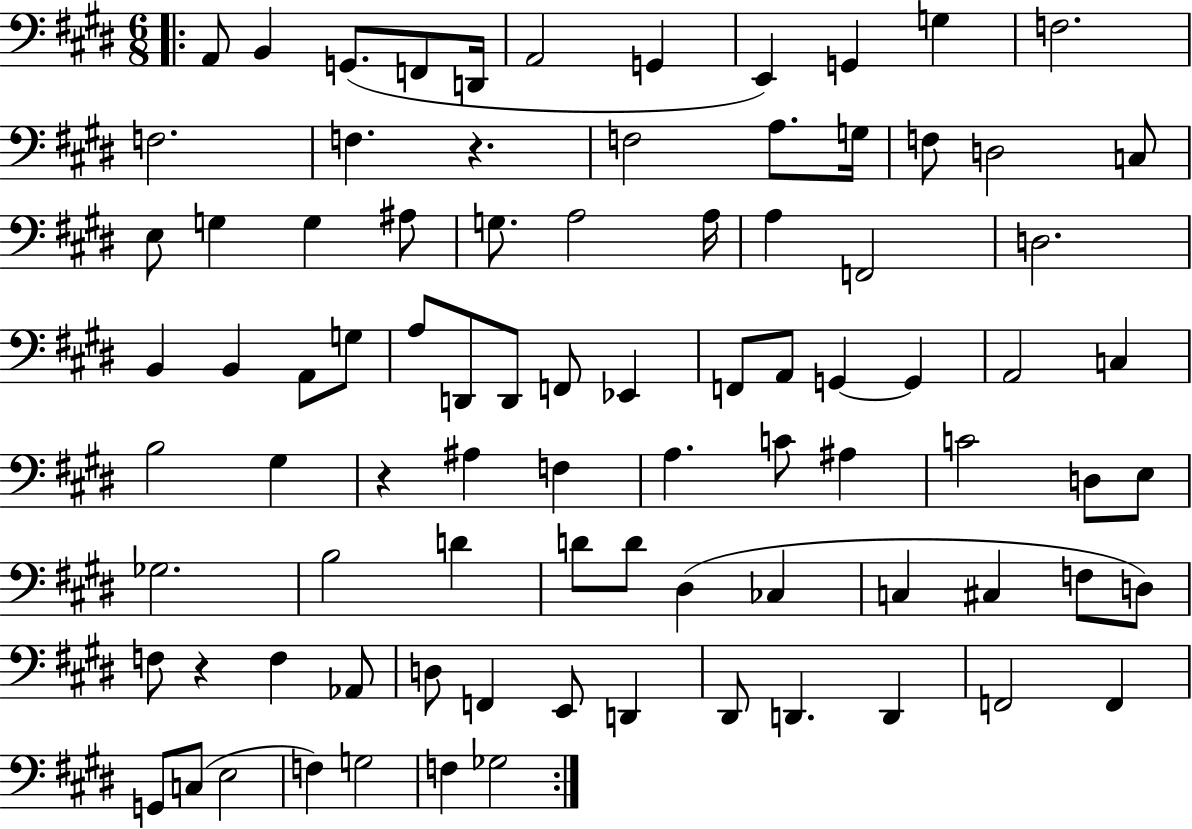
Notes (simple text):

A2/e B2/q G2/e. F2/e D2/s A2/h G2/q E2/q G2/q G3/q F3/h. F3/h. F3/q. R/q. F3/h A3/e. G3/s F3/e D3/h C3/e E3/e G3/q G3/q A#3/e G3/e. A3/h A3/s A3/q F2/h D3/h. B2/q B2/q A2/e G3/e A3/e D2/e D2/e F2/e Eb2/q F2/e A2/e G2/q G2/q A2/h C3/q B3/h G#3/q R/q A#3/q F3/q A3/q. C4/e A#3/q C4/h D3/e E3/e Gb3/h. B3/h D4/q D4/e D4/e D#3/q Cb3/q C3/q C#3/q F3/e D3/e F3/e R/q F3/q Ab2/e D3/e F2/q E2/e D2/q D#2/e D2/q. D2/q F2/h F2/q G2/e C3/e E3/h F3/q G3/h F3/q Gb3/h